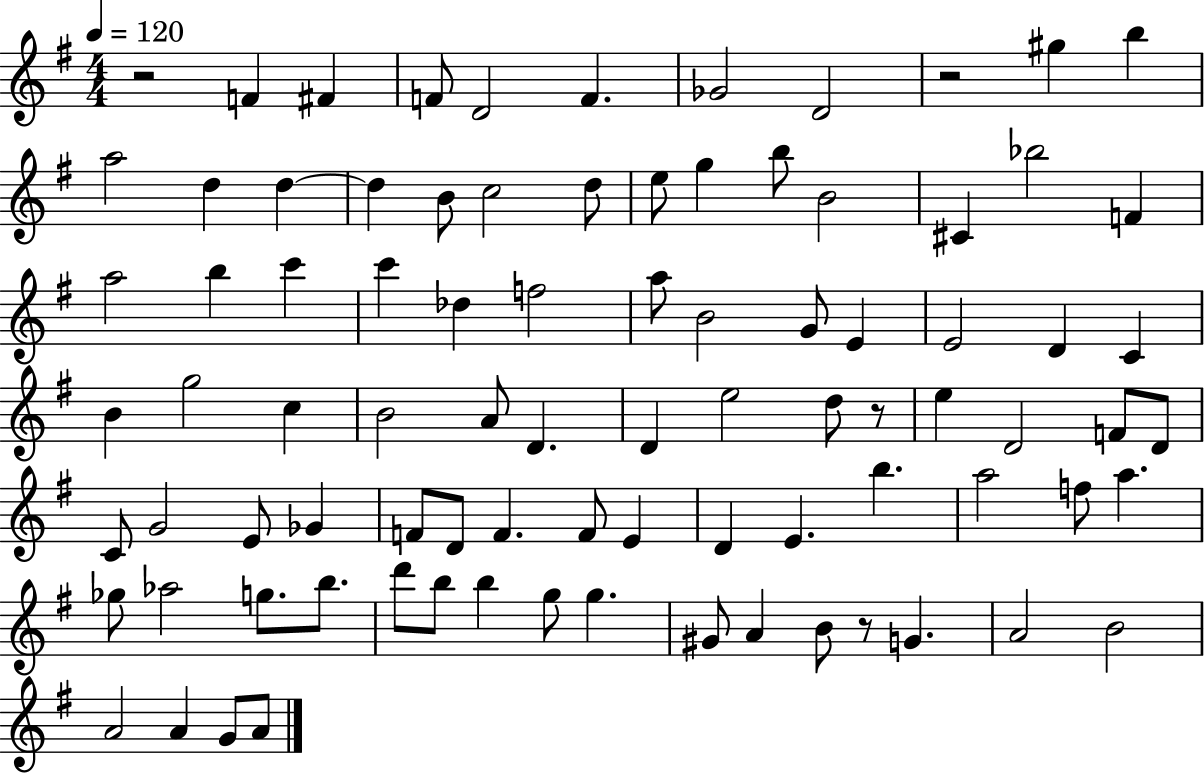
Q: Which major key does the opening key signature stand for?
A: G major